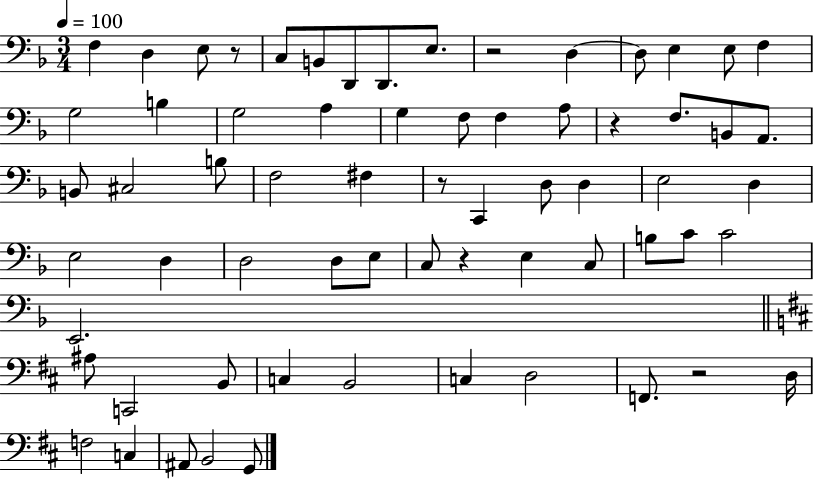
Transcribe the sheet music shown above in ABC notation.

X:1
T:
M:3/4
L:1/8
Q:1/4=100
K:F clef=bass
F,2 D,2 E, z | C, =B,, D,, D,,3/2 E,3/2 | z4 D,2- | D, E,2 E, F,2 |
G,4 =B,2 | G,4 A,2 | G,2 F, F,2 A, | z2 F,3/2 =B,, A,,3/2 |
=B,, ^C,4 =B, | F,4 ^F,2 | z C,,2 D, D,2 | E,4 D,2 |
E,4 D,2 | D,4 D, E, | C, z2 E,2 C, | =B, C C4 |
E,,6 ||
K:D clef=bass
^A, =C,,4 B,, | =C,2 B,,4 | =C,2 D,4 | =F,,3/2 z4 D,/2 |
=F,4 =C,2 | ^A,, B,,4 G,, |]